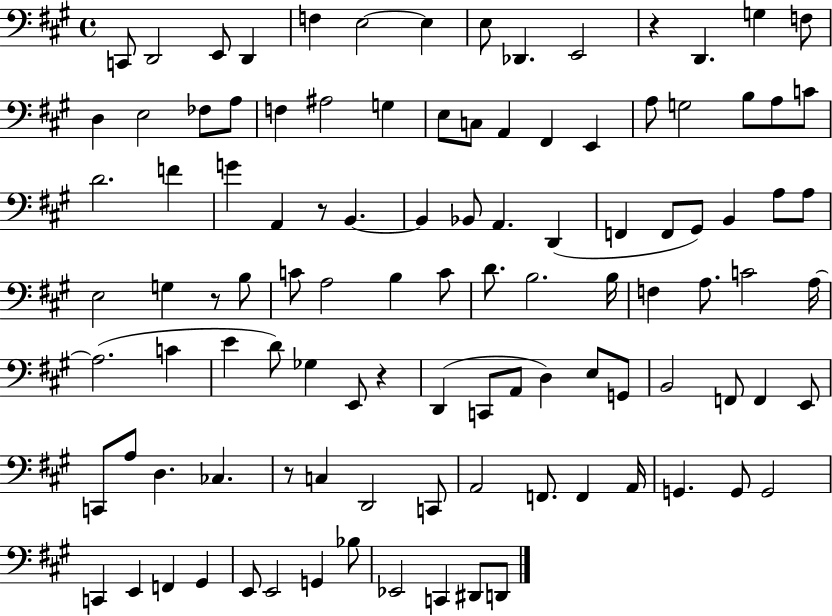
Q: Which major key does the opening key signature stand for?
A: A major